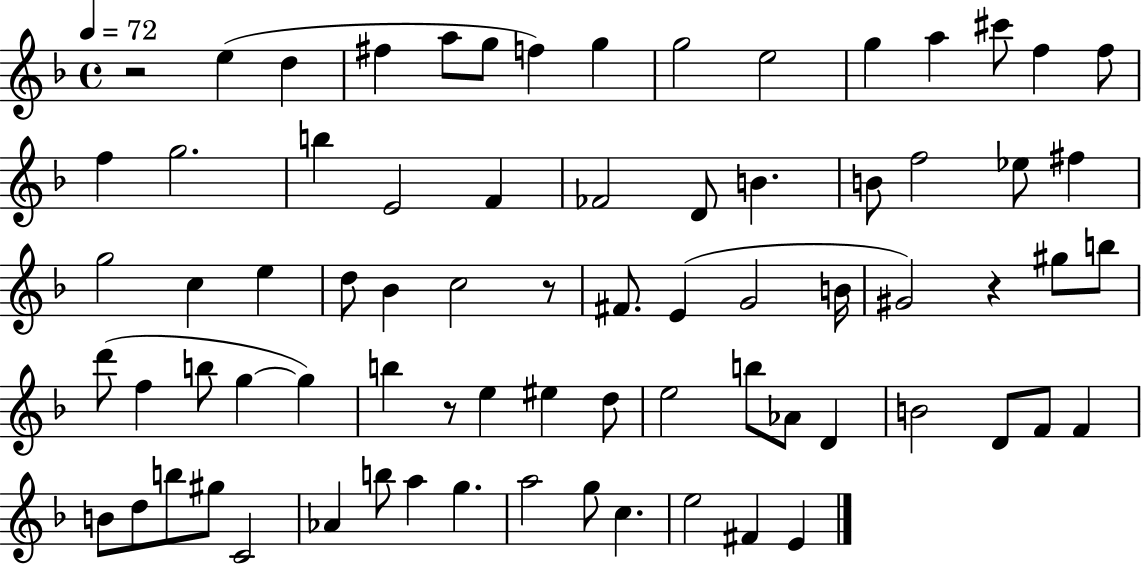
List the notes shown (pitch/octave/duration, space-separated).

R/h E5/q D5/q F#5/q A5/e G5/e F5/q G5/q G5/h E5/h G5/q A5/q C#6/e F5/q F5/e F5/q G5/h. B5/q E4/h F4/q Fb4/h D4/e B4/q. B4/e F5/h Eb5/e F#5/q G5/h C5/q E5/q D5/e Bb4/q C5/h R/e F#4/e. E4/q G4/h B4/s G#4/h R/q G#5/e B5/e D6/e F5/q B5/e G5/q G5/q B5/q R/e E5/q E#5/q D5/e E5/h B5/e Ab4/e D4/q B4/h D4/e F4/e F4/q B4/e D5/e B5/e G#5/e C4/h Ab4/q B5/e A5/q G5/q. A5/h G5/e C5/q. E5/h F#4/q E4/q